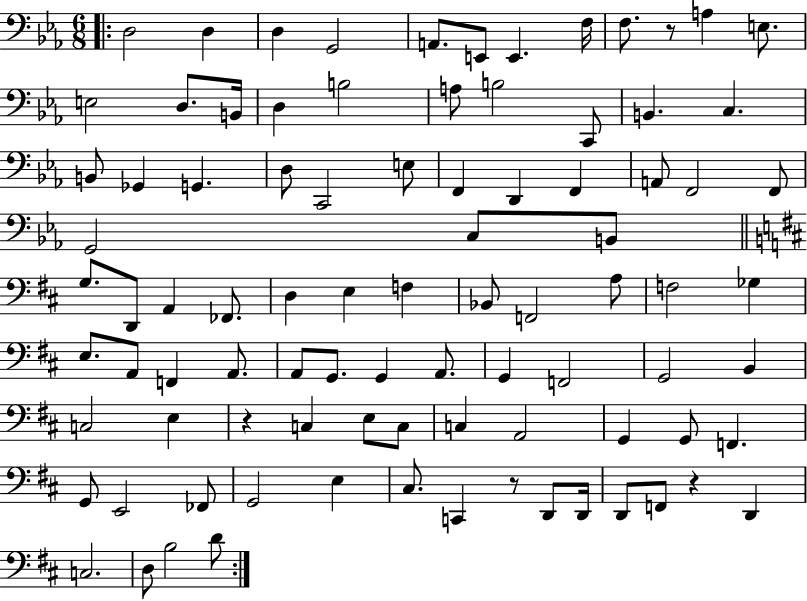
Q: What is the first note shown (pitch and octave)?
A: D3